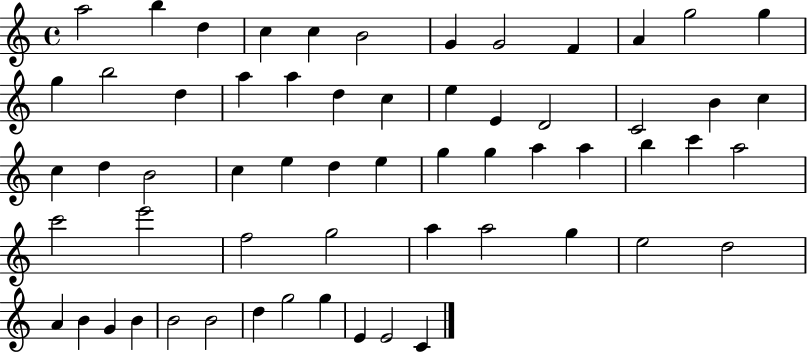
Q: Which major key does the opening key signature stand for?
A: C major